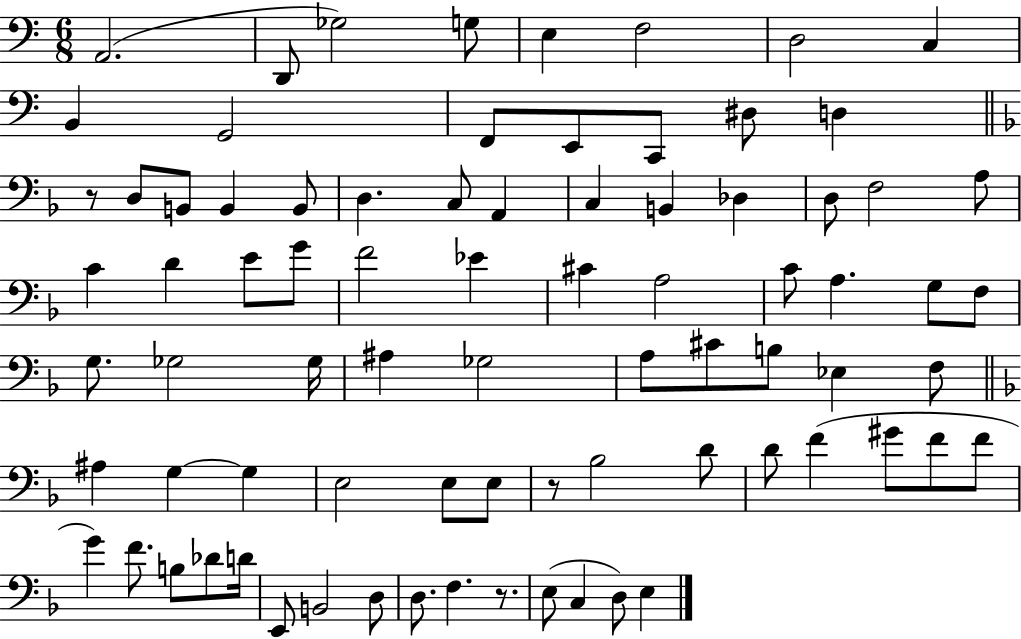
{
  \clef bass
  \numericTimeSignature
  \time 6/8
  \key c \major
  a,2.( | d,8 ges2) g8 | e4 f2 | d2 c4 | \break b,4 g,2 | f,8 e,8 c,8 dis8 d4 | \bar "||" \break \key d \minor r8 d8 b,8 b,4 b,8 | d4. c8 a,4 | c4 b,4 des4 | d8 f2 a8 | \break c'4 d'4 e'8 g'8 | f'2 ees'4 | cis'4 a2 | c'8 a4. g8 f8 | \break g8. ges2 ges16 | ais4 ges2 | a8 cis'8 b8 ees4 f8 | \bar "||" \break \key d \minor ais4 g4~ g4 | e2 e8 e8 | r8 bes2 d'8 | d'8 f'4( gis'8 f'8 f'8 | \break g'4) f'8. b8 des'8 d'16 | e,8 b,2 d8 | d8. f4. r8. | e8( c4 d8) e4 | \break \bar "|."
}